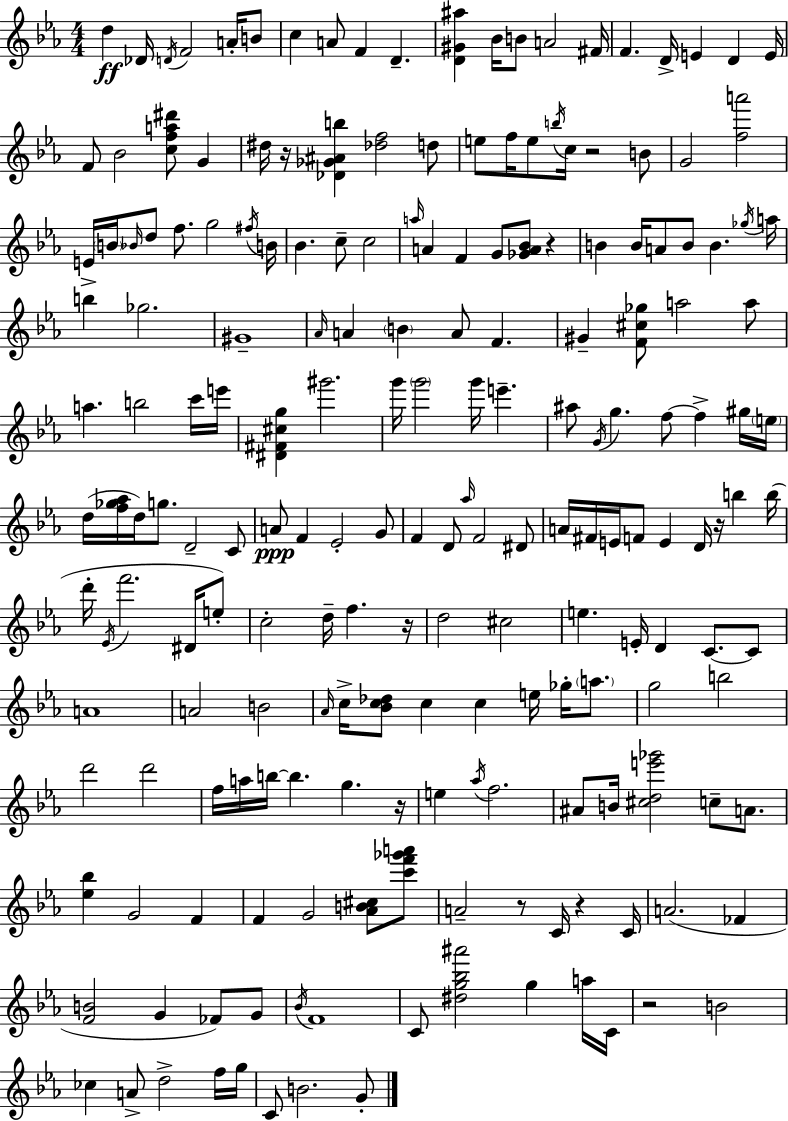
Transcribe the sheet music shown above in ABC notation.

X:1
T:
M:4/4
L:1/8
K:Eb
!ff!d2 _D/2 {/=D/2} F4 .=A/2 =B | c2 =A F2 !tenuto!D3 | [D^G^a]2 B/2 =B =A4 ^F/2 | F3 !accent!D/2 =E2 D2 =E/2 |
F B4 [cf=a^d'] G2 | ^d/2 z/2 [_D_G^A=b]2 [_df]4 =d | =e f/2 =e {/=b/2} c/2 z4 =B | G4 [f=a']4 |
!accent!=E/2 =B/2 {_B/2} d f3/2 g4 {/^f/2} =B/2 | B3 !tenuto!c c4 | {=a/2} =A2 F2 G [_G=AB] z2 | =B2 =B/2 =A =B =B3 {/_g/2} =a/2 |
=b2 _g6 | !tenuto!^G8 | {A/2} =A2 =B2 =A F3 | !tenuto!^G2 [F^c_g] =a4 =a |
=a3 =b4 c'/2 =e'/2 | [^D^F^cg]2 ^g'6 | g'/2 g'4 g'/2 !tenuto!=e'3 | ^a {/G/2} g3 f- !accent!f2 ^g/2 =e/2 |
(d/2 [f_ga]/2 d/2) =g3/2 !tenuto!D4 C | !ppp!=A F2 .E4 G | F2 D {a/2} F4 ^D | =A/2 ^F/2 =E/2 =F =E2 D/2 z/2 =b2 (=b/2 |
.d'/2 {/E/2} f'6 ^D/2 .=e) | .c4 !tenuto!d/2 f3 z/2 | d4 ^c4 | =e3 .=E/2 D2 C3/2- C |
=A8 | =A4 =B4 | {A/2} !accent!c/2 [Bc_d] c2 c2 =e/2 ._g/2 =a3/2 | g4 =b4 |
d'4 d'4 | f/2 =a/2 =b/2- =b3 g3 z/2 | =e2 {/a/2} f6 | ^A =B/2 [^cd=e'_g']4 !tenuto!=c =A3/2 |
[eb]2 G4 F2 | F2 G4 [A=B^c] [=c'f'_g'=a'] | !tenuto!=A4 z C/2 z2 C/2 | (=A6 _F2 |
[F=B]4 G2 _F) G | {/B/2} F8 | C [^dgb^a']4 g2 =a/2 C/2 | z4 =B4 |
_c2 !accent!=A !accent!d4 f/2 g/2 | C =B6 .G |]